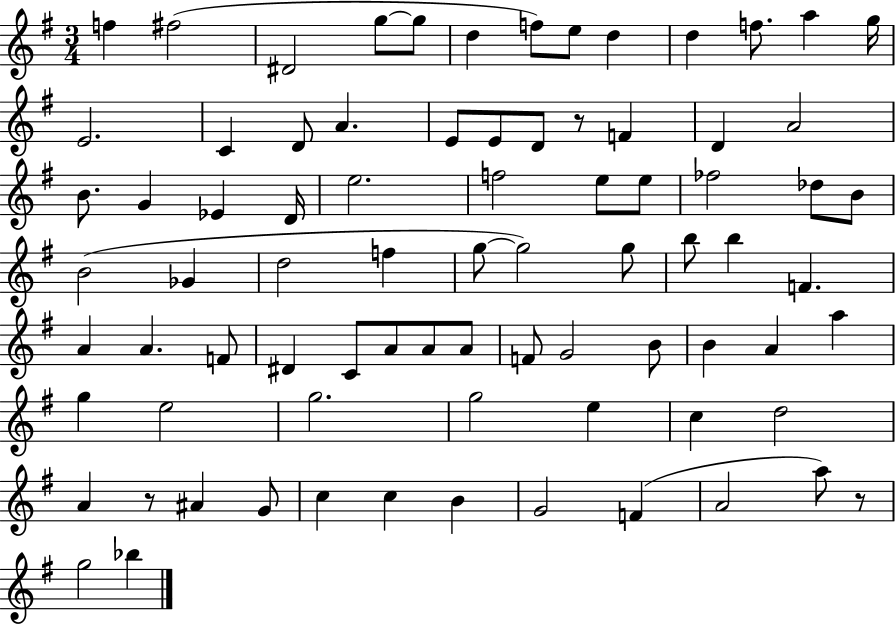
{
  \clef treble
  \numericTimeSignature
  \time 3/4
  \key g \major
  f''4 fis''2( | dis'2 g''8~ g''8 | d''4 f''8) e''8 d''4 | d''4 f''8. a''4 g''16 | \break e'2. | c'4 d'8 a'4. | e'8 e'8 d'8 r8 f'4 | d'4 a'2 | \break b'8. g'4 ees'4 d'16 | e''2. | f''2 e''8 e''8 | fes''2 des''8 b'8 | \break b'2( ges'4 | d''2 f''4 | g''8~ g''2) g''8 | b''8 b''4 f'4. | \break a'4 a'4. f'8 | dis'4 c'8 a'8 a'8 a'8 | f'8 g'2 b'8 | b'4 a'4 a''4 | \break g''4 e''2 | g''2. | g''2 e''4 | c''4 d''2 | \break a'4 r8 ais'4 g'8 | c''4 c''4 b'4 | g'2 f'4( | a'2 a''8) r8 | \break g''2 bes''4 | \bar "|."
}